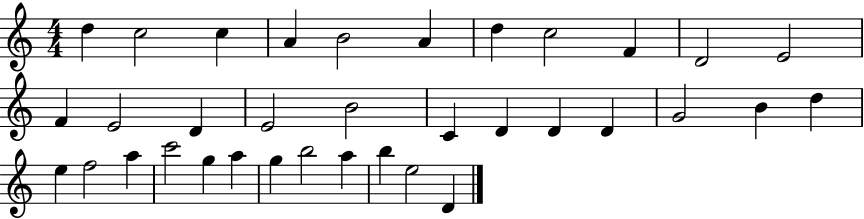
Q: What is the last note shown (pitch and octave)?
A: D4